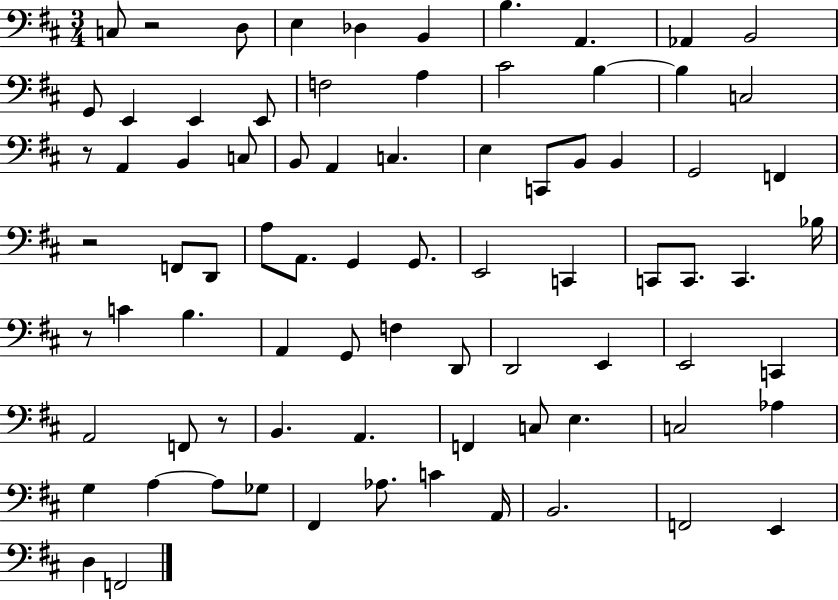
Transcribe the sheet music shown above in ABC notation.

X:1
T:
M:3/4
L:1/8
K:D clef=bass
=C, z4 D, | E,2 _D,2 B,,2 | B,3 A,,3 | _A,,2 B,,4 |
G,, E,,2 E,,2 E,, | =F,4 A,2 | C4 B,2- | B,2 =C,4 |
z A,,2 B,,2 =C, | B,, A,,2 =C,3 | E,2 =C,, B,, B,,2 | G,,4 =F,,2 |
z4 =F,, D,, | A, A,,3/2 G,,2 G,,3/2 | E,,4 =C,,2 | =C,, =C,,3/2 =C,,3 _B,/2 |
z =C2 B,3 | A,,2 G,, =F,2 D,, | D,,4 E,,2 | E,,4 =C,,2 |
A,,4 =F,, z | B,,3 A,,3 | =F,,2 =C, E,3 | =C,4 _A,2 |
G,2 A,2- A, _G, | F,,2 _A,3/2 =C2 =A,,/2 | B,,6 | =F,,4 E,,2 |
D,2 =F,,4 |]